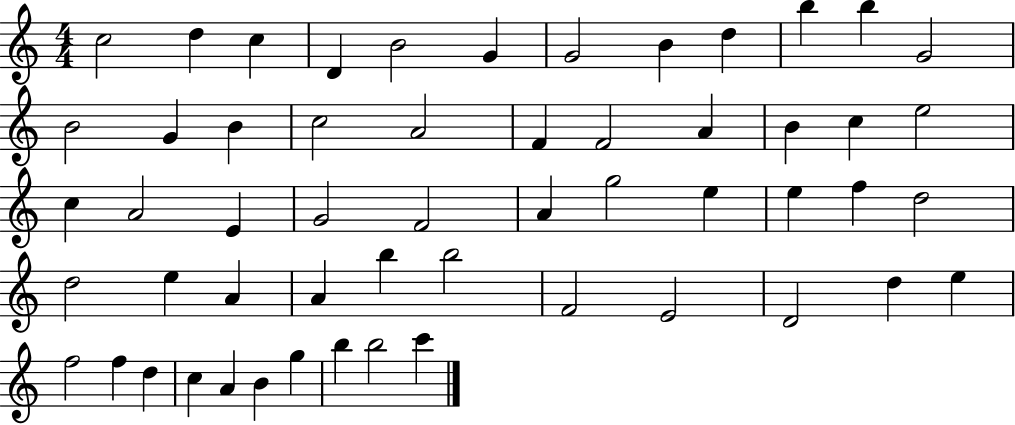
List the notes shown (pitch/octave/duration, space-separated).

C5/h D5/q C5/q D4/q B4/h G4/q G4/h B4/q D5/q B5/q B5/q G4/h B4/h G4/q B4/q C5/h A4/h F4/q F4/h A4/q B4/q C5/q E5/h C5/q A4/h E4/q G4/h F4/h A4/q G5/h E5/q E5/q F5/q D5/h D5/h E5/q A4/q A4/q B5/q B5/h F4/h E4/h D4/h D5/q E5/q F5/h F5/q D5/q C5/q A4/q B4/q G5/q B5/q B5/h C6/q